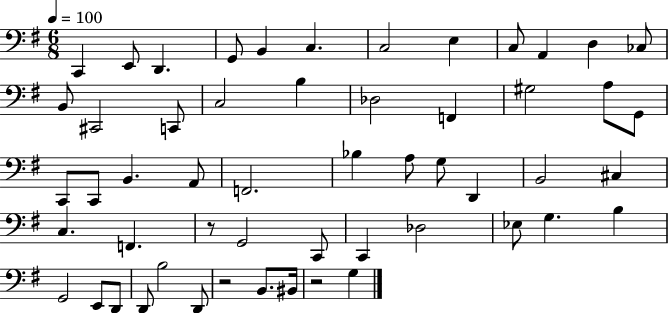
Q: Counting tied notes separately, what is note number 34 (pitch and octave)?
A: C3